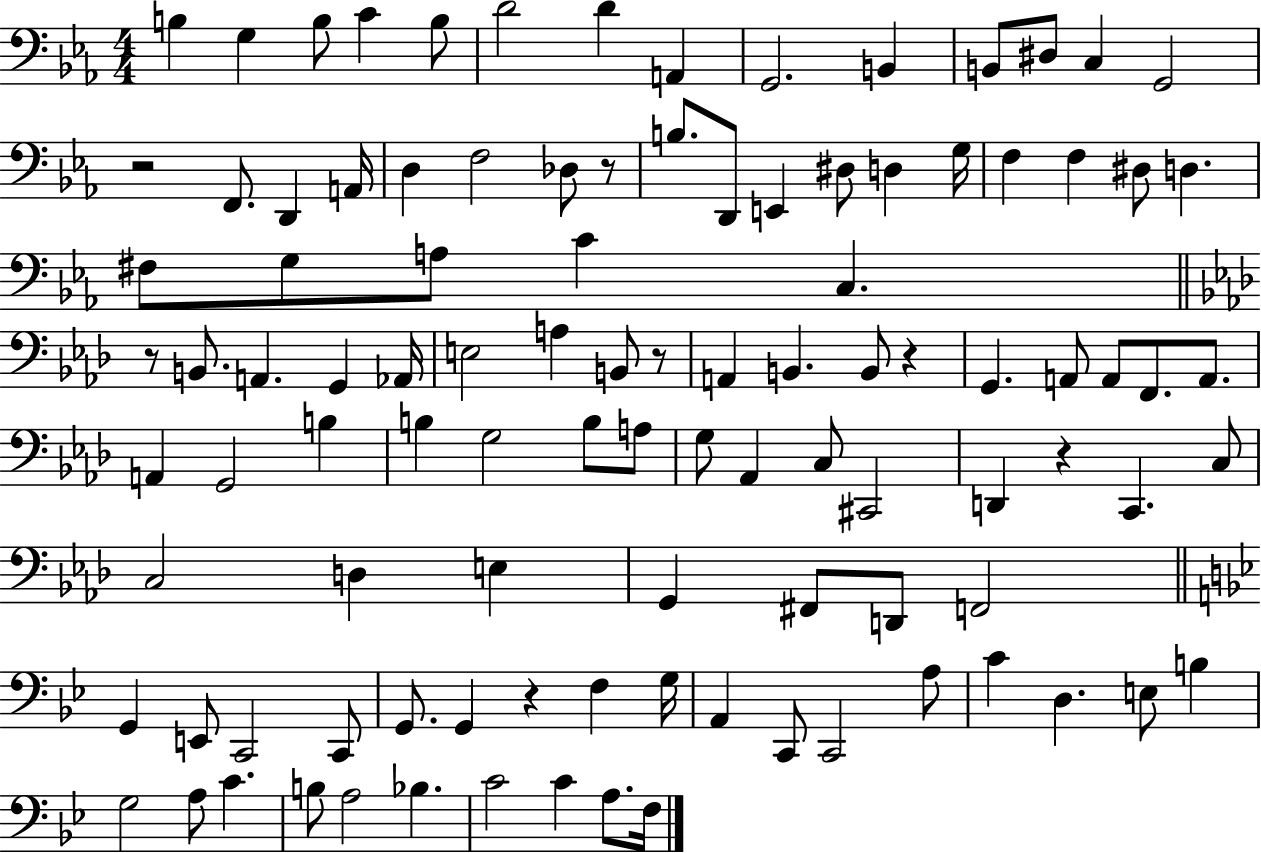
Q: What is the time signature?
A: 4/4